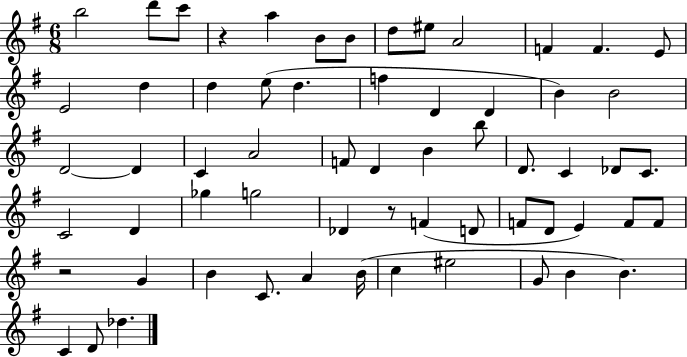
X:1
T:
M:6/8
L:1/8
K:G
b4 d' c' | z2 a2 B B | d ^e A4 | =F2 =F3 E |
E4 d2 | d2 (e d3 | =f2 D2 D2 | B2) B4 |
D4- D2 | C2 A4 | =F D2 B2 b | D3/2 C2 _D C3/2 |
C4 D2 | _g2 =g4 | _D2 z (=F2 =D | =F D E2) =F =F |
z4 G2 | B2 C3/2 A2 (B/2 | c2 ^e4 | G B2 B3) |
C2 D _d3 |]